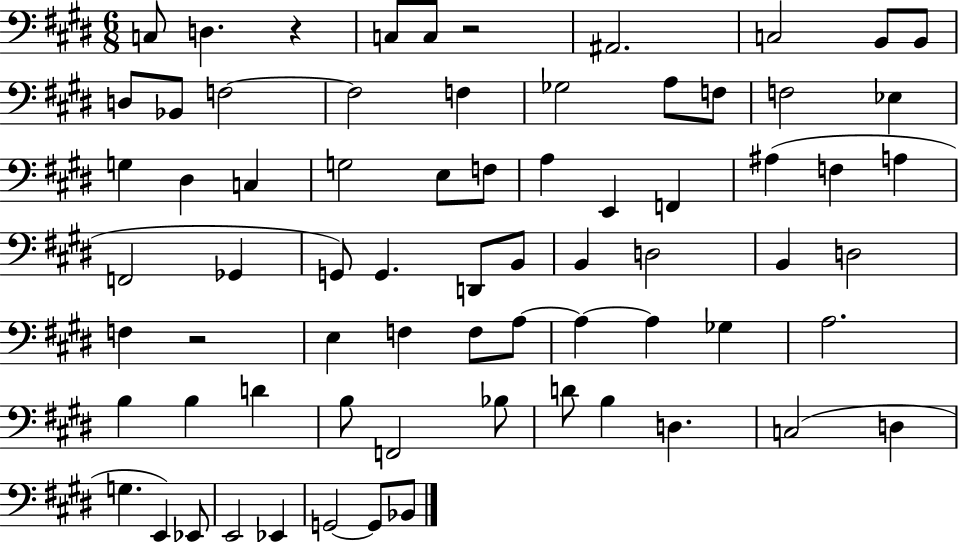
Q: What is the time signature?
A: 6/8